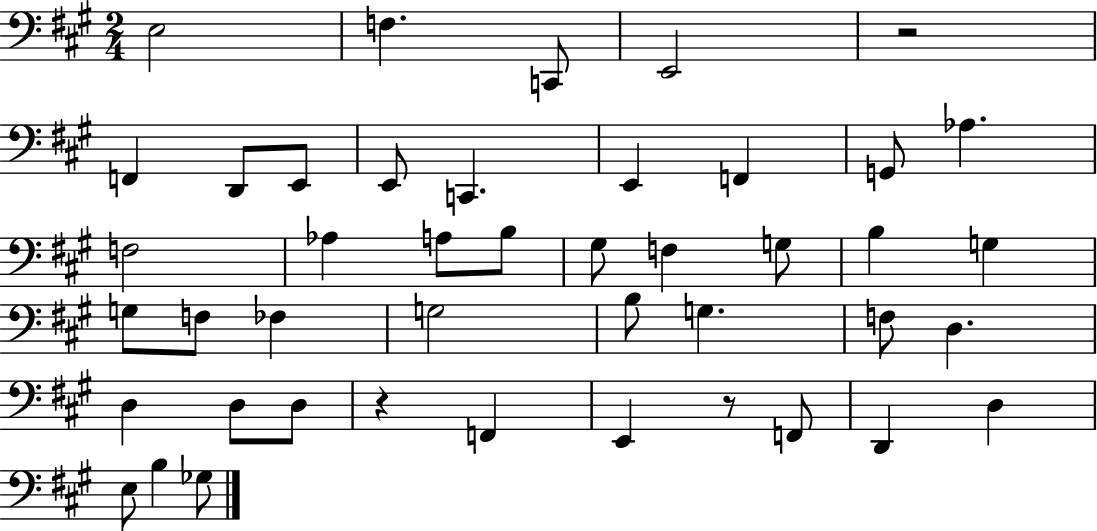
{
  \clef bass
  \numericTimeSignature
  \time 2/4
  \key a \major
  e2 | f4. c,8 | e,2 | r2 | \break f,4 d,8 e,8 | e,8 c,4. | e,4 f,4 | g,8 aes4. | \break f2 | aes4 a8 b8 | gis8 f4 g8 | b4 g4 | \break g8 f8 fes4 | g2 | b8 g4. | f8 d4. | \break d4 d8 d8 | r4 f,4 | e,4 r8 f,8 | d,4 d4 | \break e8 b4 ges8 | \bar "|."
}